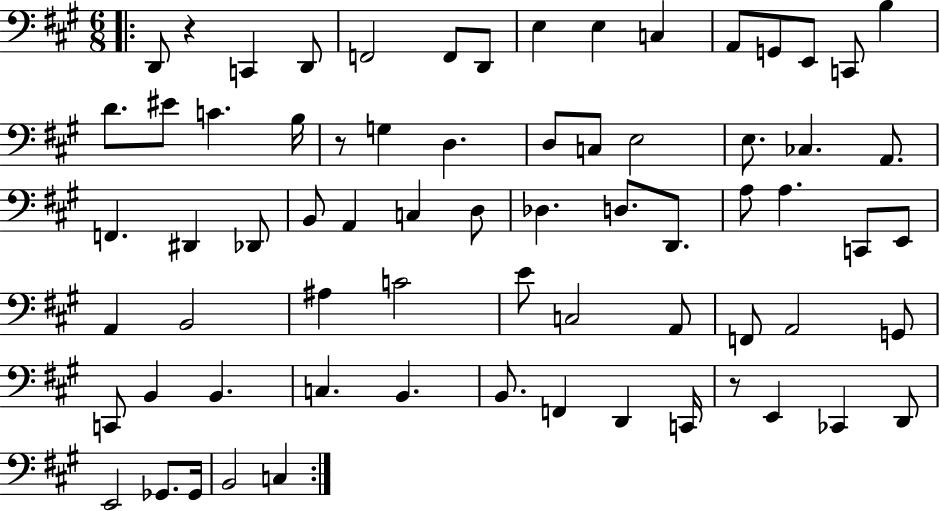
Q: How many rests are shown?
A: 3